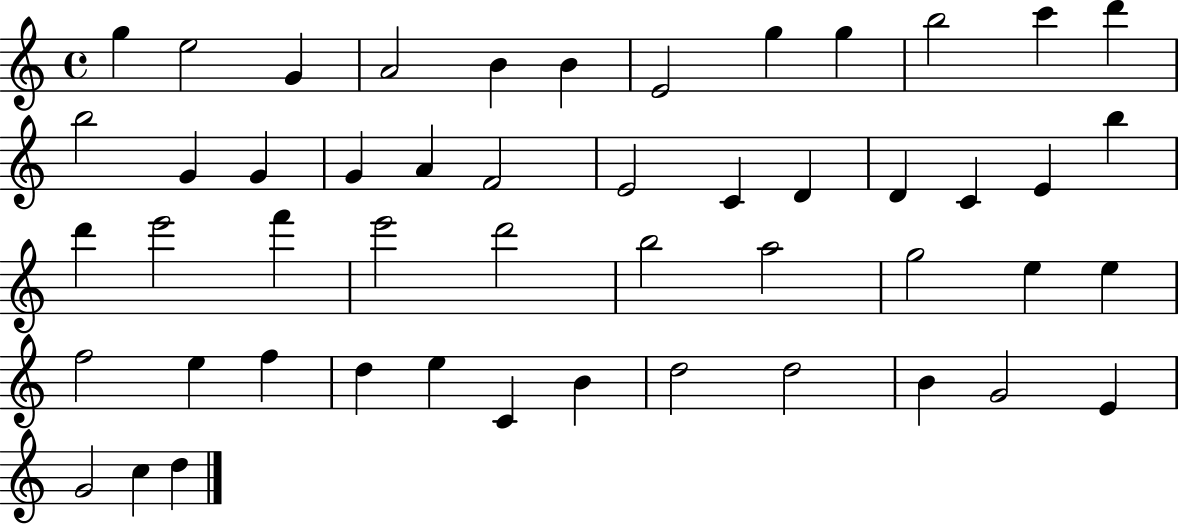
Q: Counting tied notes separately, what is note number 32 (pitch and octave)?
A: A5